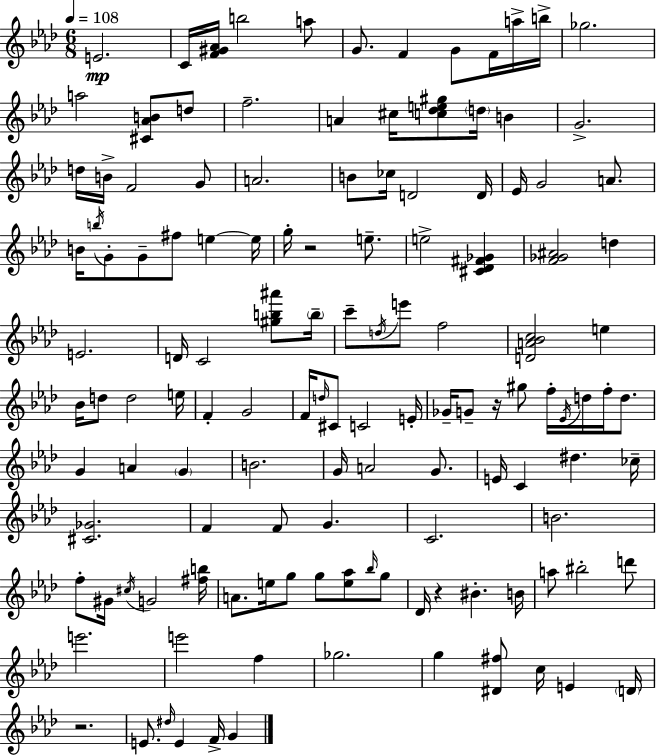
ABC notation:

X:1
T:
M:6/8
L:1/8
Q:1/4=108
K:Fm
!mp!=E6 | C/2 [F^GA]/2 =b4 =a | G3/2 F2 G F/2 !accent!=a/2 !accent!=b/2 | _g6 |
=a4 [^C_A=B] =d | !tenuto!f6 | =A2 ^c/2 [=cd=e^g] =d/2 =B2 | !accent!G6 |
=d/2 !accent!=B/2 F4 G | =A6 | =B _c/2 =D4 =D/2 | E/2 G4 =A3/2 |
=B/2 {/=b/2} .G !tenuto!G ^f =e2- =e/2 | .g/2 z4 !tenuto!=e3/2 | !accent!=e4 [^CD^F_G]2 | [F_G^A]4 =d2 |
=E6 | =D/2 C4 [^g=b^a'] !tenuto!=b/2 | !tenuto!c' {/=d/2} =e' f4 | [=D=ABc]4 =e2 |
B/2 =d =d4 =e/2 | .F2 G4 | F/2 {=d/2} ^C =C4 .=E/2 | !tenuto!_G/2 !tenuto!=G z/2 ^g .f/2 {/E/2} =d/2 .f/2 =d3/2 |
G2 =A2 G2 | =B6 | G/2 =A4 G3/2 | =E/2 C2 ^d3 !tenuto!_c/2 |
[^C_G]6 | F2 F G3 | C6 | =B6 |
.f ^G/2 {/^c/2} =G4 [^f=b]/2 | =A3/2 =e/2 g g [=e_a] {b/2} g | D/2 z2 .^B3 =B/2 | =a .^b4 =d' |
=e'6 | =e'4 f2 | _g6 | g2 [^D^f] c/2 =E2 =D/2 |
z6 | =E3/2 {^d/2} =E2 !accent!F/2 G2 |]